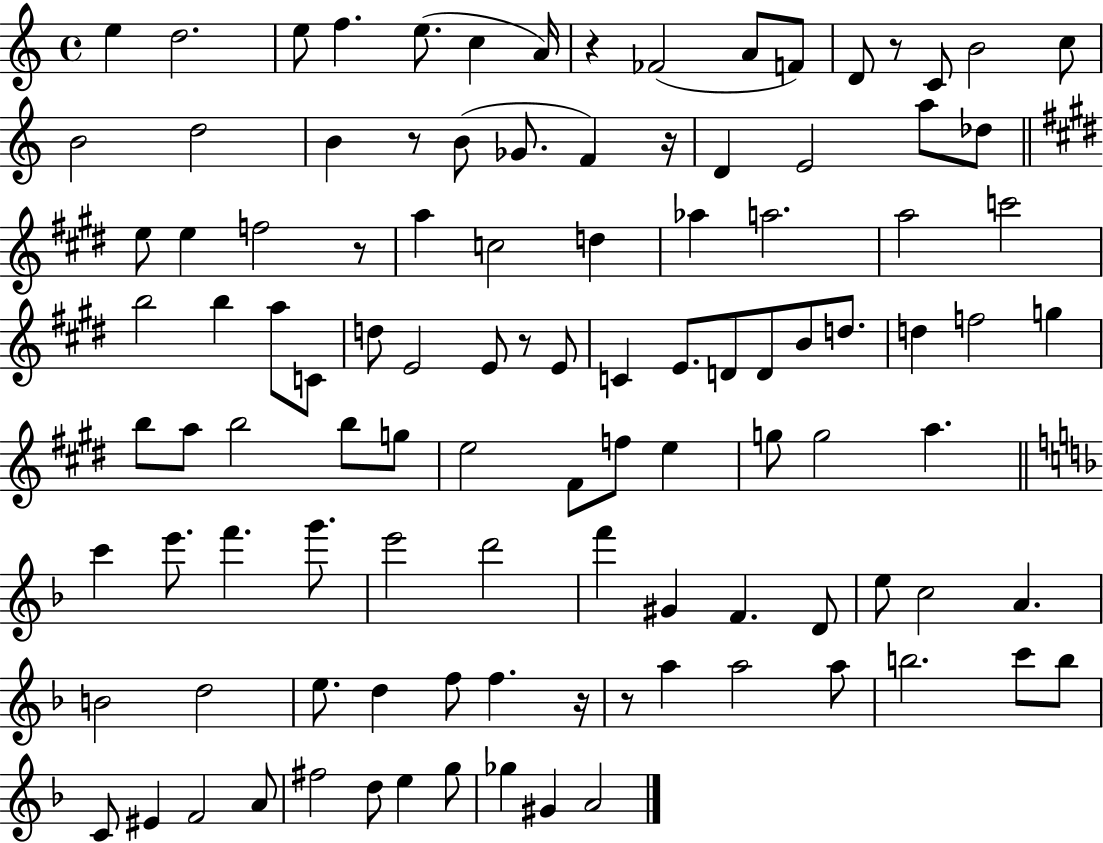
X:1
T:
M:C
L:1/8
K:C
e2 d6 | e f3 (e3/2 c2 A/2) | z2 (_F4 A =F) | D z C B4 c |
B4 d4 | B2 z (B _G3/2 F2) z/2 | D2 E4 a _d ||
K:E
e e2 =f4 z | a2 =c4 =d2 | _a2 =a6 | a4 =c'4 |
b4 b2 a =C | =d E4 E z E | =C2 E3/2 =D =D B =d3/2 | =d2 =f4 =g2 |
b a b4 b =g | e4 F =f e2 | =g =g4 a3 ||
K:F
c'2 e'3/2 f'3 g'3/2 | e'4 d'4 | f'2 ^G2 F3 D | e c4 A3 |
=B4 d4 | e3/2 d2 f f3 z/2 | z a2 a4 a | =b6 c' =b |
C ^E2 F4 A | ^f4 d e2 g | _g2 ^G2 A4 |]